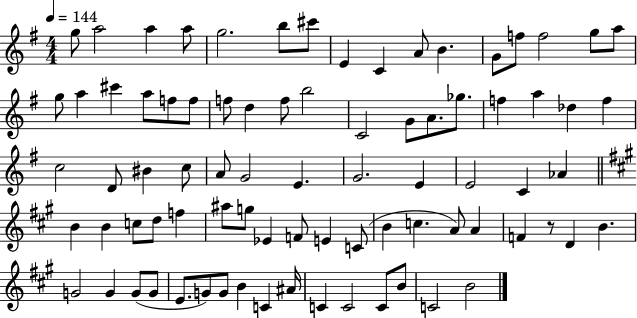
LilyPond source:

{
  \clef treble
  \numericTimeSignature
  \time 4/4
  \key g \major
  \tempo 4 = 144
  g''8 a''2 a''4 a''8 | g''2. b''8 cis'''8 | e'4 c'4 a'8 b'4. | g'8 f''8 f''2 g''8 a''8 | \break g''8 a''4 cis'''4 a''8 f''8 f''8 | f''8 d''4 f''8 b''2 | c'2 g'8 a'8. ges''8. | f''4 a''4 des''4 f''4 | \break c''2 d'8 bis'4 c''8 | a'8 g'2 e'4. | g'2. e'4 | e'2 c'4 aes'4 | \break \bar "||" \break \key a \major b'4 b'4 c''8 d''8 f''4 | ais''8 g''8 ees'4 f'8 e'4 c'8( | b'4 c''4. a'8) a'4 | f'4 r8 d'4 b'4. | \break g'2 g'4 g'8( g'8 | e'8. g'8) g'8 b'4 c'4 ais'16 | c'4 c'2 c'8 b'8 | c'2 b'2 | \break \bar "|."
}